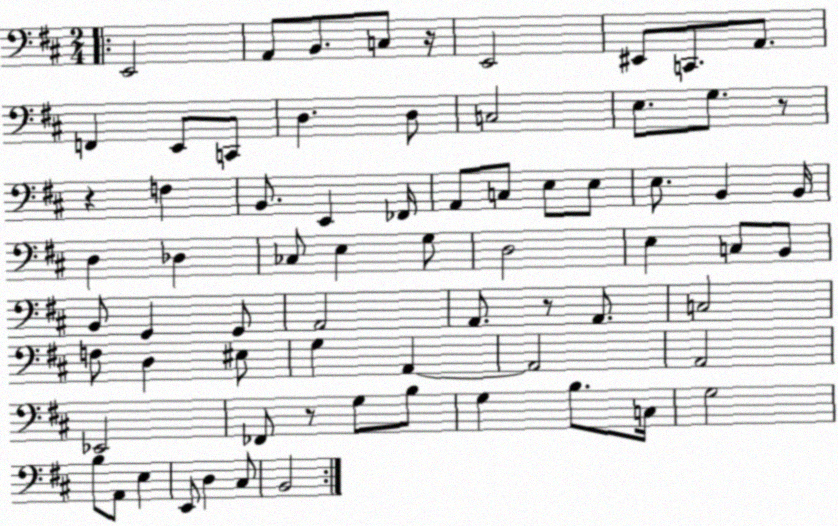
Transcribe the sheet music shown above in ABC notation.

X:1
T:
M:2/4
L:1/8
K:D clef=bass
|: E,,4 | A,, B,,3/2 =C, z/2 | E,,4 | ^E,, =C,,3/2 A,,3/2 |
=F,,2 E,, =C,, | D,3 D, | =C,4 | E,3/2 G,3/2 z |
z2 =F,2 | B,,3/2 E,,2 _F,,/2 | A,, =C, E, E, | E,3/2 B,,2 B,,/2 |
D,2 _D,2 | _C, E,2 G, | D,4 | E,2 =C, B,, |
B,, G,,2 G,, | A,,4 | A,,3/2 z A,,3/2 | =C,4 |
=F, D,2 ^E, | G,2 A,,2- | A,,4 | A,,4 |
_E,,4 | _F,, z G, B, | G,2 B,3/2 =C,/2 | G,4 |
B, A,, E,2 | E,, D,2 C, | B,,4 :|